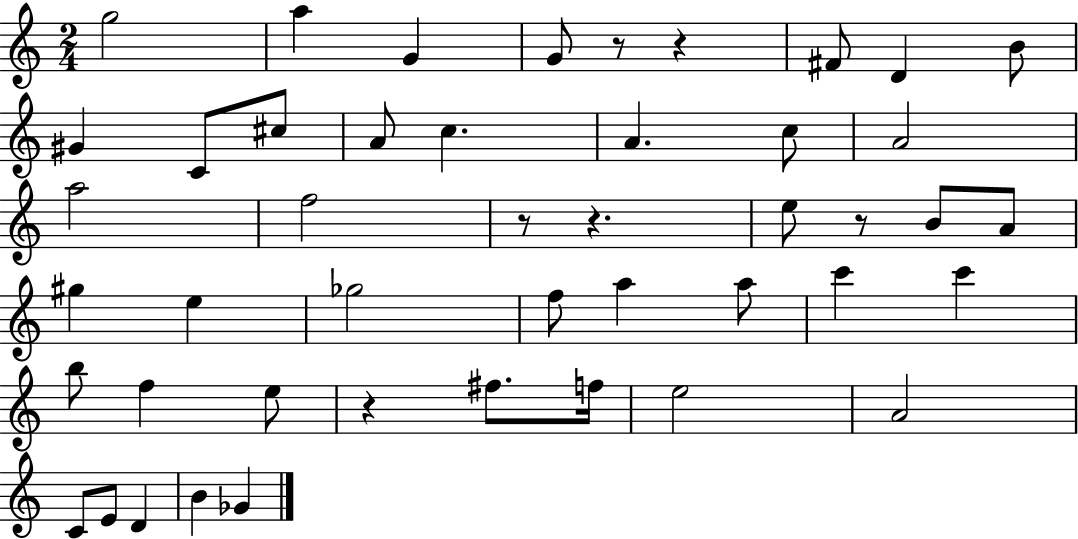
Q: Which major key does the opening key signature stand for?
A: C major